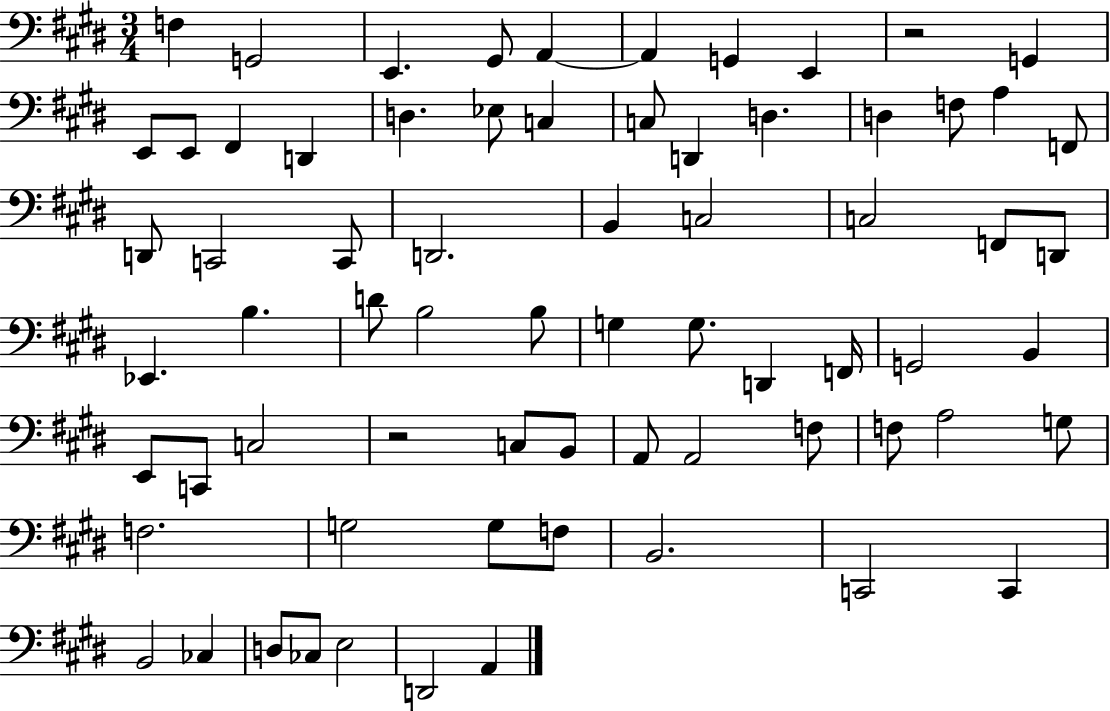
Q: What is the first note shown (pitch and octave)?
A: F3